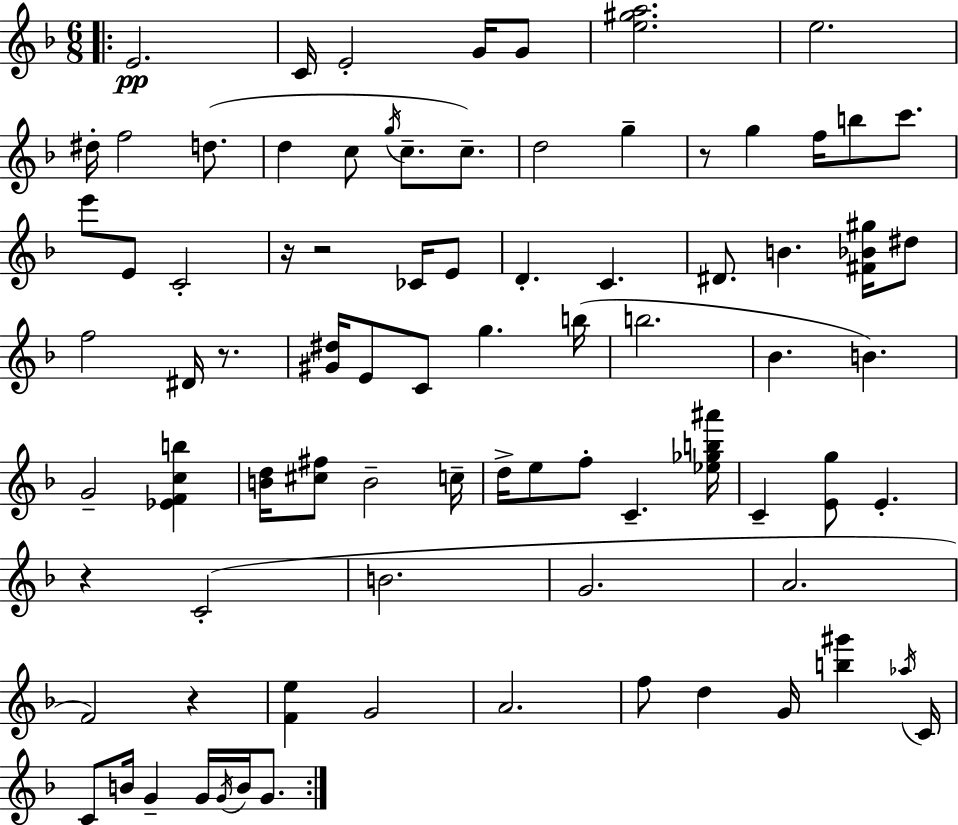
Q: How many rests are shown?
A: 6